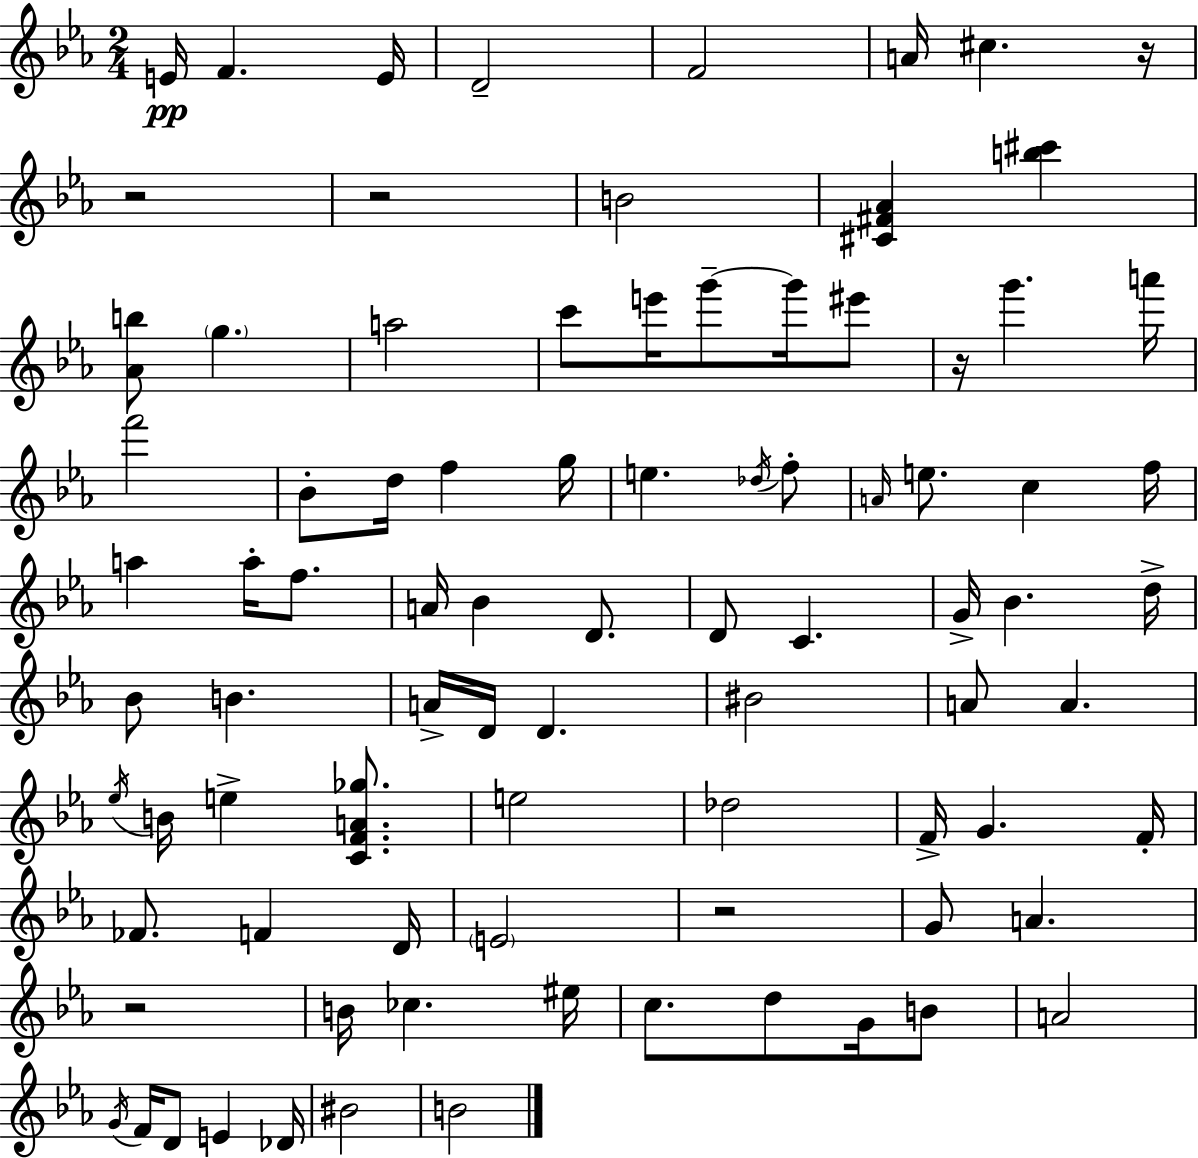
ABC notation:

X:1
T:
M:2/4
L:1/8
K:Cm
!pp!=E/2 F3 =E/2 | !tenuto!D4 | F4 | =A/2 ^c3 z/2 |
z4 | z4 | =B4 | [^C^FA]2 [=b^c']2 |
[A=b] g3 | =a4 | c' =e'/2 !tenuto!g'- g'/2 ^e' | z/2 g'3 =a'/2 |
f'4 | .B d/2 f2 g/2 | =e3 {/_d/2} .f | {=A/2} =e3/2 c2 f/2 |
=a2 .=a/2 f3/2 | =A/2 B2 D3/2 | D C3 | !accent!G/2 B3 !accent!d/2 |
B =B3 | !accent!=A/2 D/2 D3 | ^B4 | =A =A3 |
{/e/2} =B/2 !accent!=e2 [CF=A_g]3/2 | =e4 | _d4 | !accent!F/2 G3 .F/2 |
_F3/2 =F2 D/2 | =E4 | z4 | G =A3 |
z4 | =B/2 _c3 ^e/2 | c3/2 d G/2 =B | =A4 |
{/G/2} F/2 D =E2 _D/2 | ^B4 | =B4 |]